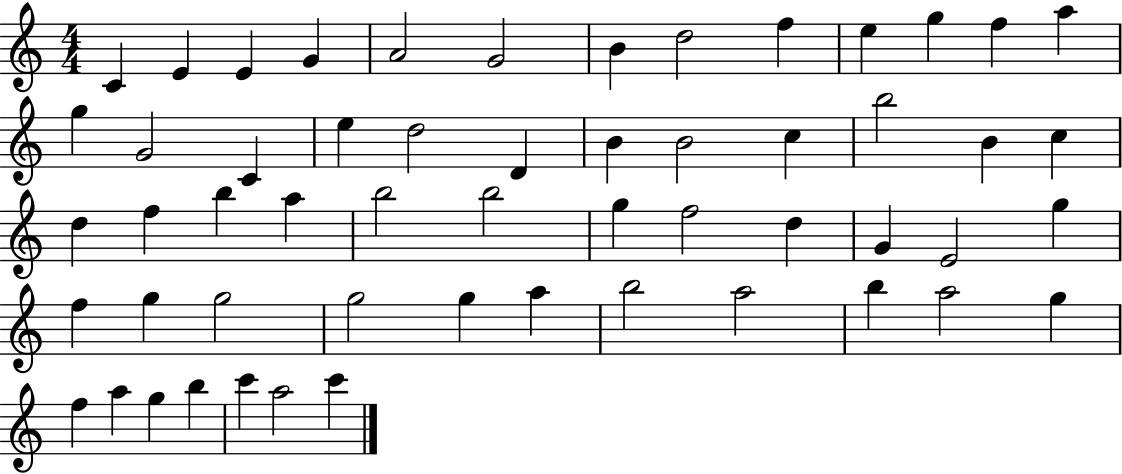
{
  \clef treble
  \numericTimeSignature
  \time 4/4
  \key c \major
  c'4 e'4 e'4 g'4 | a'2 g'2 | b'4 d''2 f''4 | e''4 g''4 f''4 a''4 | \break g''4 g'2 c'4 | e''4 d''2 d'4 | b'4 b'2 c''4 | b''2 b'4 c''4 | \break d''4 f''4 b''4 a''4 | b''2 b''2 | g''4 f''2 d''4 | g'4 e'2 g''4 | \break f''4 g''4 g''2 | g''2 g''4 a''4 | b''2 a''2 | b''4 a''2 g''4 | \break f''4 a''4 g''4 b''4 | c'''4 a''2 c'''4 | \bar "|."
}